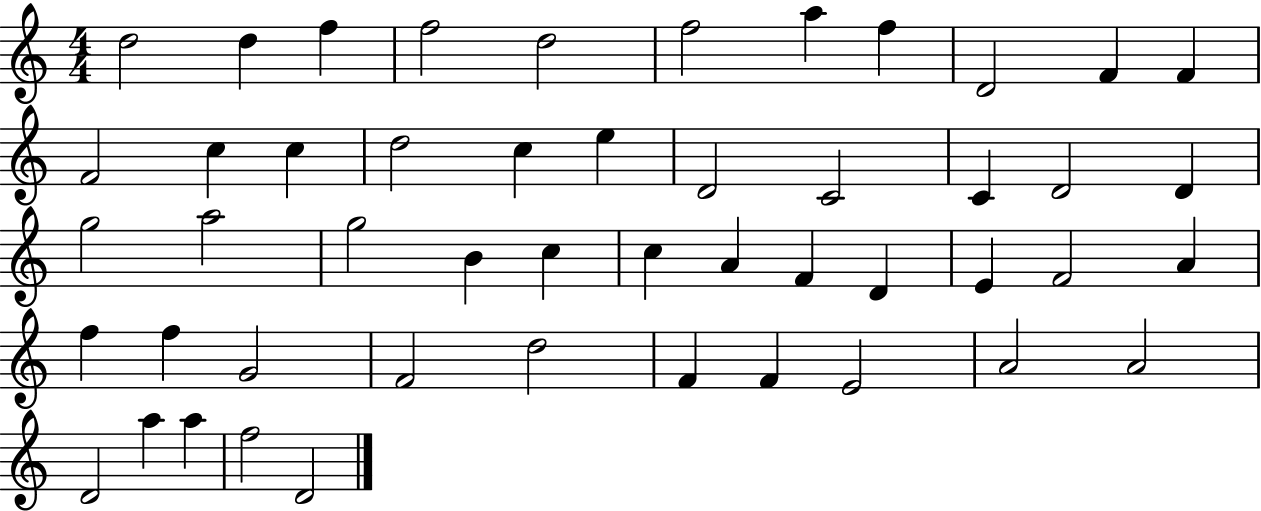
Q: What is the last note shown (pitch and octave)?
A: D4